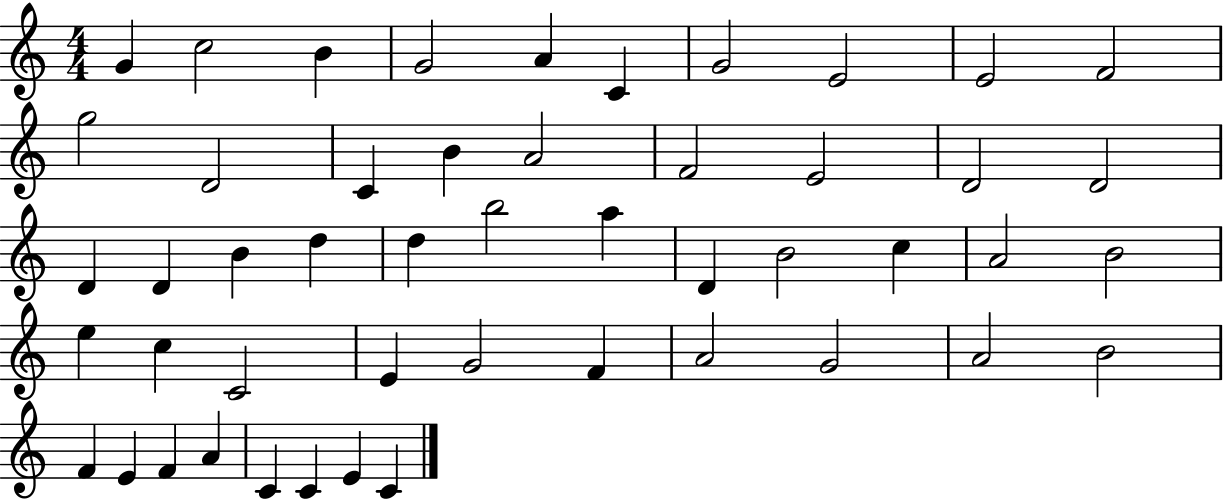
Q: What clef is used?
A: treble